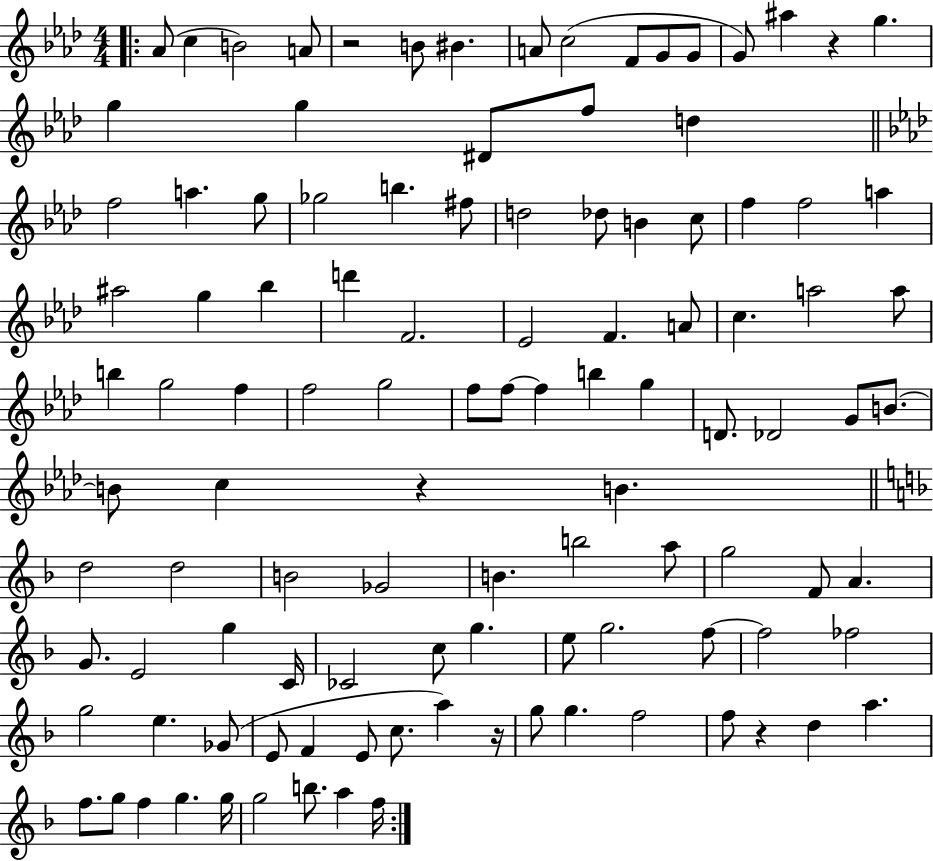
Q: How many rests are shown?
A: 5